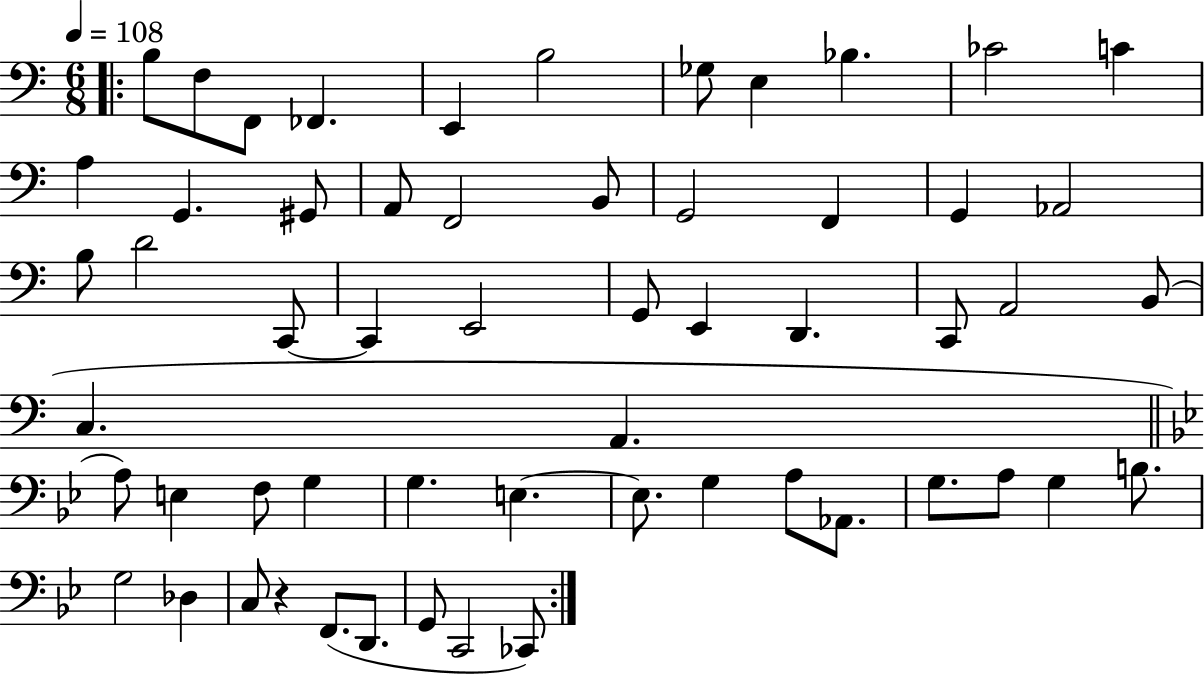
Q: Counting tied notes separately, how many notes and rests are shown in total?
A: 57